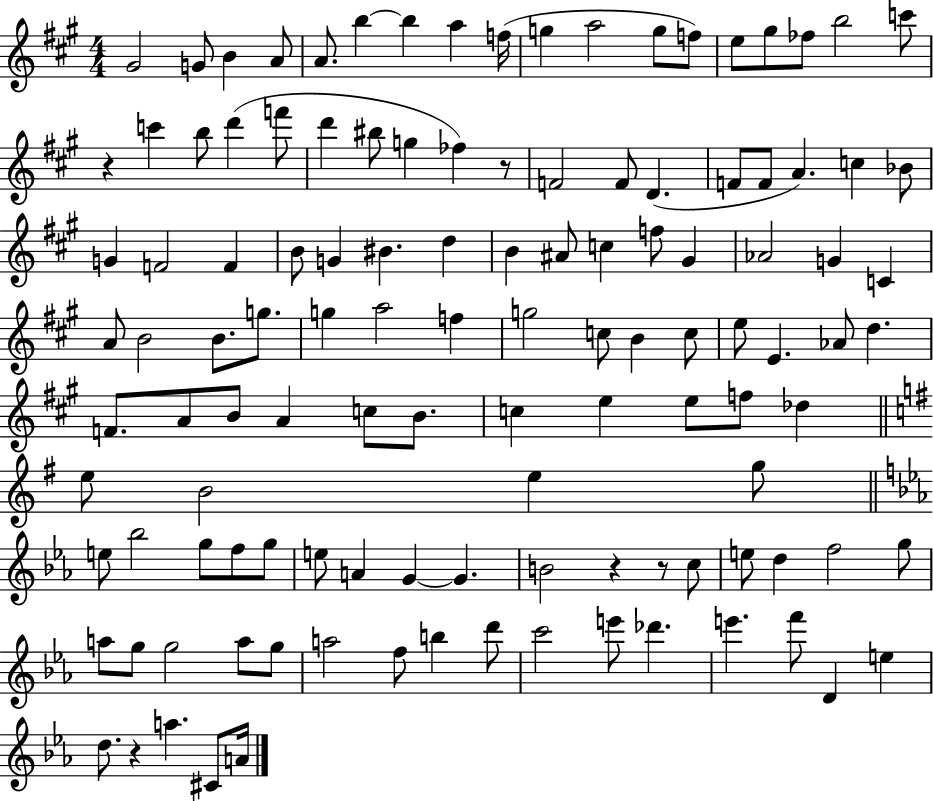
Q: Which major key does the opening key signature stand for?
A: A major